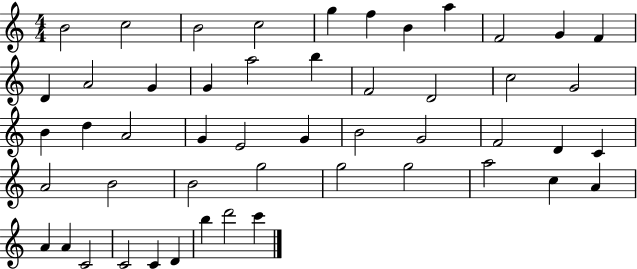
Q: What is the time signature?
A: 4/4